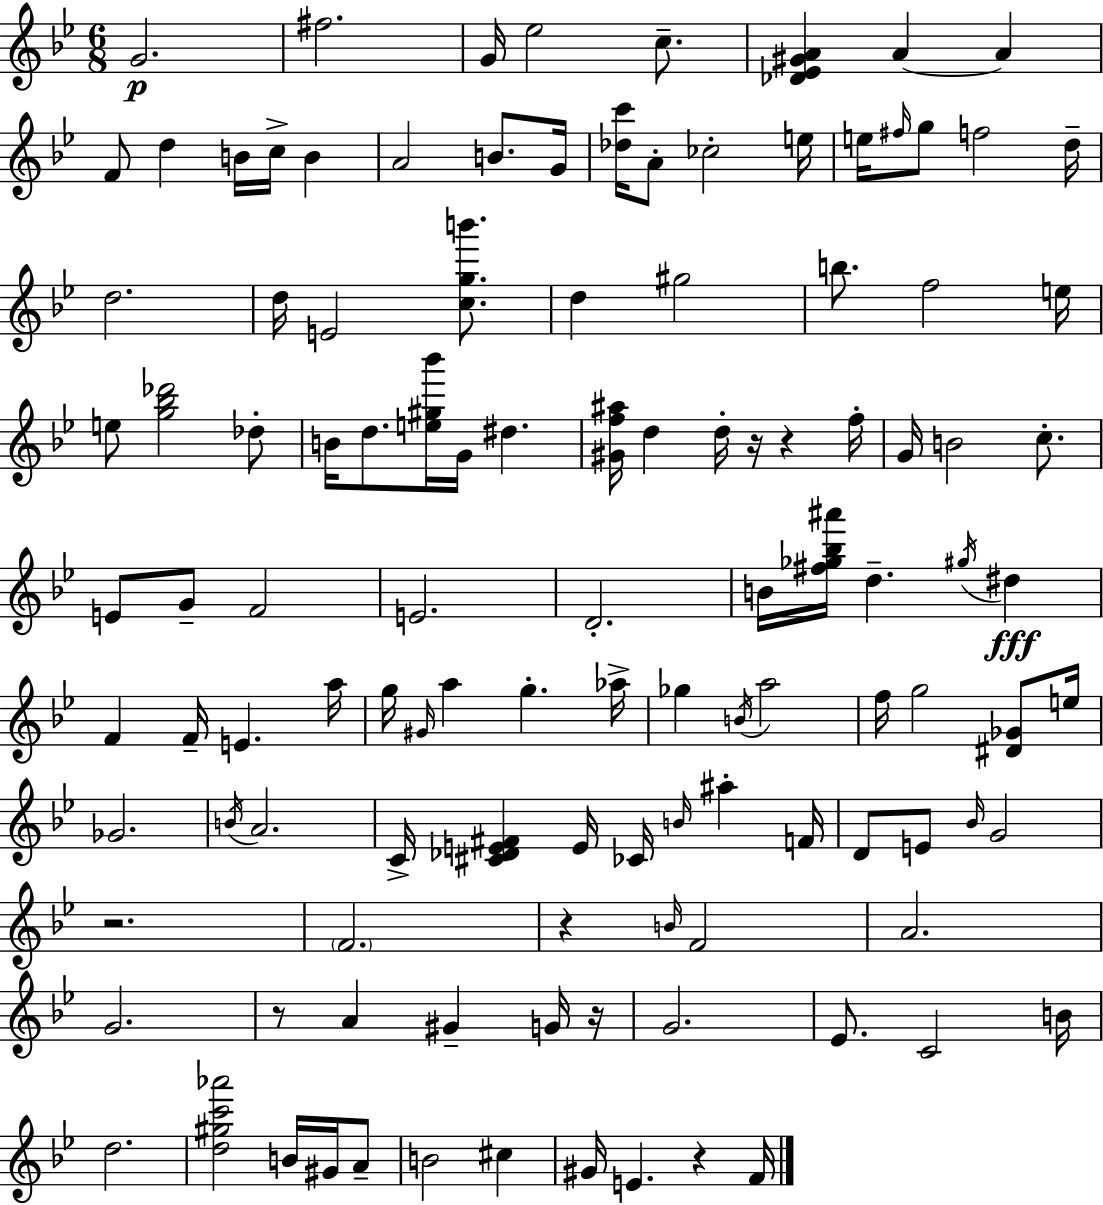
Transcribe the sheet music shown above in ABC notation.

X:1
T:
M:6/8
L:1/8
K:Gm
!p!G6 | ^f6 | G/2 e4 !tenuto!c3/2 | [_DE^GA]2 A2- A2 |
F d2 =B/2 !accent!c/2 =B2 | A4 =B3/2 G/2 | [_dc']/2 .A ._c4 =e/2 | =e/2 {^f/2} g =f4 !tenuto!d/2 |
d6 | d/2 =E4 [cg=b']3/2 | d2 ^g4 | =b3/2 f4 =e/2 |
=e [gb_d']4 ._d | =B/2 d3/2 [=e^g_b']/2 =G/2 ^d3 | [^Gf^a]/2 d2 .d/2 z/2 z2 .f/2 | G/2 =B4 .c3/2 |
=E !tenuto!G F4 | =E6 | .D6 | =B/2 [^f_g_b^a']/2 !tenuto!d3 {/^g/2} !fff!^d2 |
F2 !tenuto!F/2 =E3 a/2 | g/2 {^G/2} a2 .=g3 !accent!_a/2 | _g2 {/=B/2} a4 | f/2 g4 [^D_G] =e/2 |
_G6 | {/=B/2} A6 | !accent!C/2 [^C_D=E^F]2 =E/2 _C/2 {=B/2} .^a2 =F/2 | D =E {B/2} G4 |
z6 | F6 | z2 {=B/2} F4 | A6 |
G6 | z A2 !tenuto!^G2 =G/2 z/2 | G6 | E3/2 C4 =B/2 |
d6 | [d^gc'_a']4 =B/2 ^G/2 !tenuto!=A | =B4 ^c2 | ^G/2 =E3 z2 F/2 |]